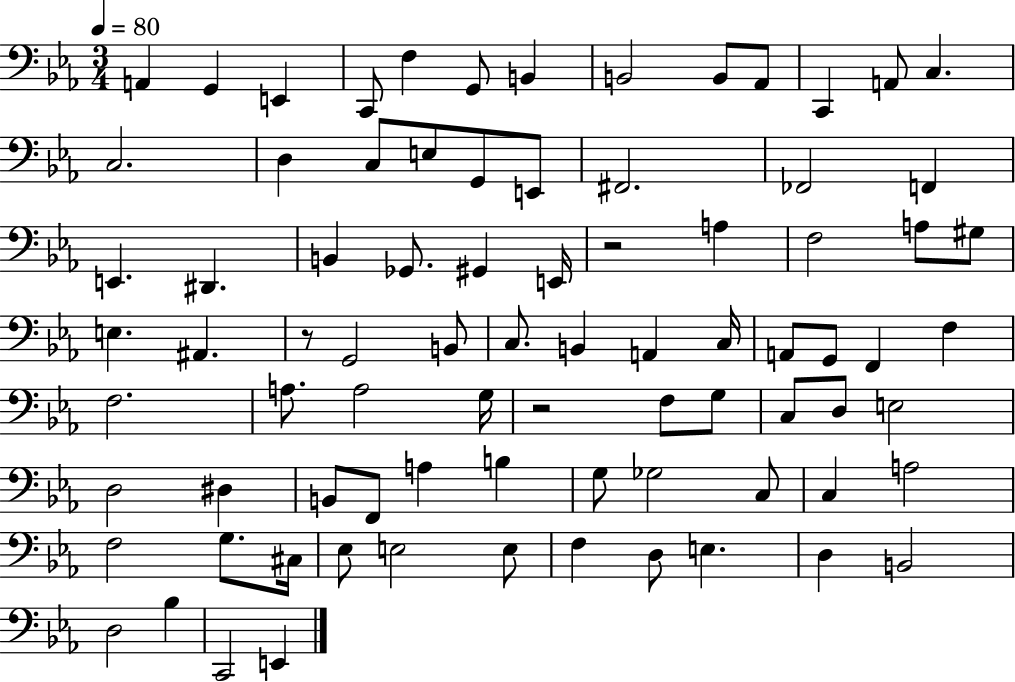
A2/q G2/q E2/q C2/e F3/q G2/e B2/q B2/h B2/e Ab2/e C2/q A2/e C3/q. C3/h. D3/q C3/e E3/e G2/e E2/e F#2/h. Fb2/h F2/q E2/q. D#2/q. B2/q Gb2/e. G#2/q E2/s R/h A3/q F3/h A3/e G#3/e E3/q. A#2/q. R/e G2/h B2/e C3/e. B2/q A2/q C3/s A2/e G2/e F2/q F3/q F3/h. A3/e. A3/h G3/s R/h F3/e G3/e C3/e D3/e E3/h D3/h D#3/q B2/e F2/e A3/q B3/q G3/e Gb3/h C3/e C3/q A3/h F3/h G3/e. C#3/s Eb3/e E3/h E3/e F3/q D3/e E3/q. D3/q B2/h D3/h Bb3/q C2/h E2/q